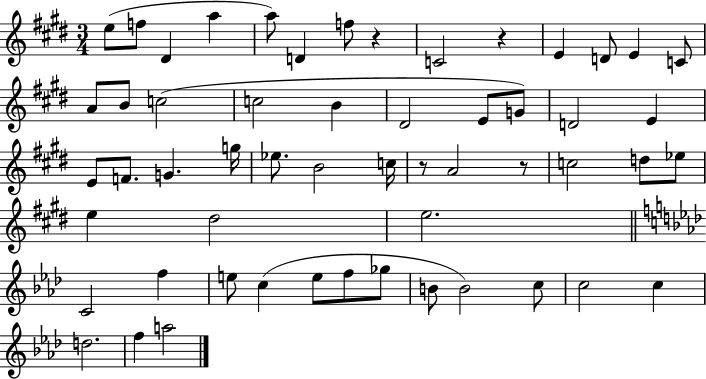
{
  \clef treble
  \numericTimeSignature
  \time 3/4
  \key e \major
  e''8( f''8 dis'4 a''4 | a''8) d'4 f''8 r4 | c'2 r4 | e'4 d'8 e'4 c'8 | \break a'8 b'8 c''2( | c''2 b'4 | dis'2 e'8 g'8) | d'2 e'4 | \break e'8 f'8. g'4. g''16 | ees''8. b'2 c''16 | r8 a'2 r8 | c''2 d''8 ees''8 | \break e''4 dis''2 | e''2. | \bar "||" \break \key f \minor c'2 f''4 | e''8 c''4( e''8 f''8 ges''8 | b'8 b'2) c''8 | c''2 c''4 | \break d''2. | f''4 a''2 | \bar "|."
}